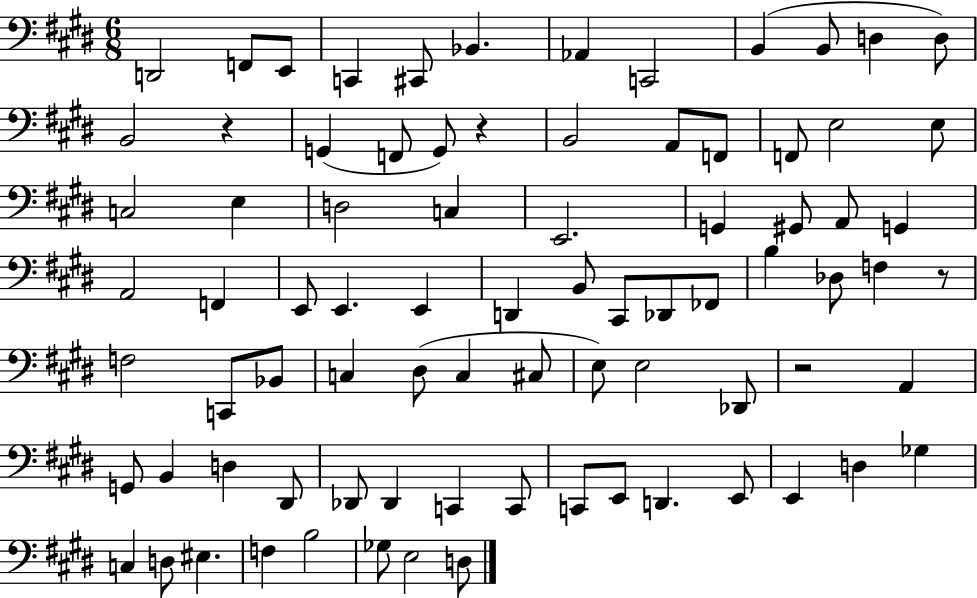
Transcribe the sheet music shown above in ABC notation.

X:1
T:
M:6/8
L:1/8
K:E clef=bass
=D,,4 =F,, E,, | =C,,2 ^C,, _B,,3 | _A,,2 =C,,4 | (B,,2 B,, =D,2 =D,) |
B,,4 z2 | (=G,,2 =F,, =G,,) z2 | B,,4 A,, =F,, | =F,, E,4 E, |
=C,4 E,2 | =D,4 =C,2 | E,,6 | =G,,2 ^G,, A,, =G,,2 |
A,,4 =F,,2 | E,, E,,3 E,,2 | =D,,2 B,, C,, _D,, _F,, | B,2 _D, =F,2 z |
=F,4 =C,, _B,, | =C,2 (D, =C,2 ^C, | E,) E,4 _D,, | z4 A,,2 |
=G,, B,,2 =D,2 ^D,, | _D,, _D,,2 =C,,2 =C,, | =C,, E,, =D,,3 E,, | E,,2 =D,2 _G,2 |
=C,2 =D, ^E,3 | =F,2 B,4 | _G, E,4 =D, |]